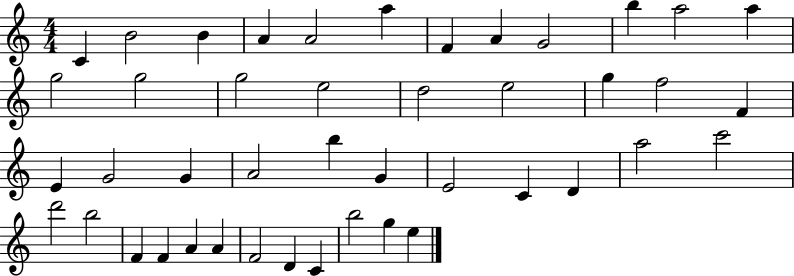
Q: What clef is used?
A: treble